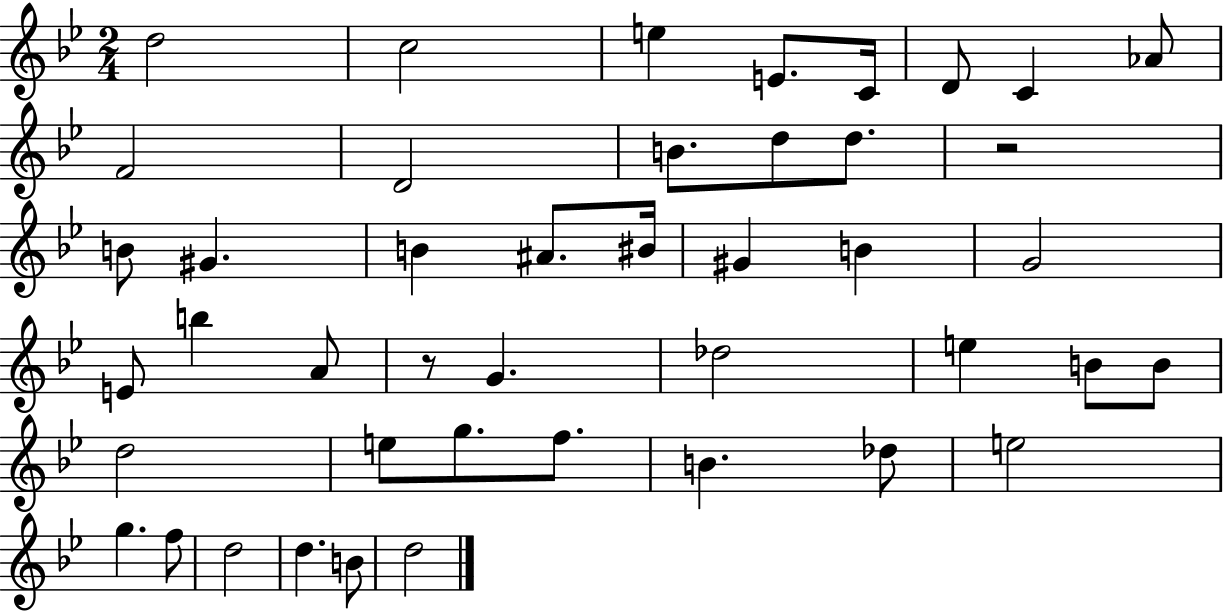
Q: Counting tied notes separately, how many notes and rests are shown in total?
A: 44